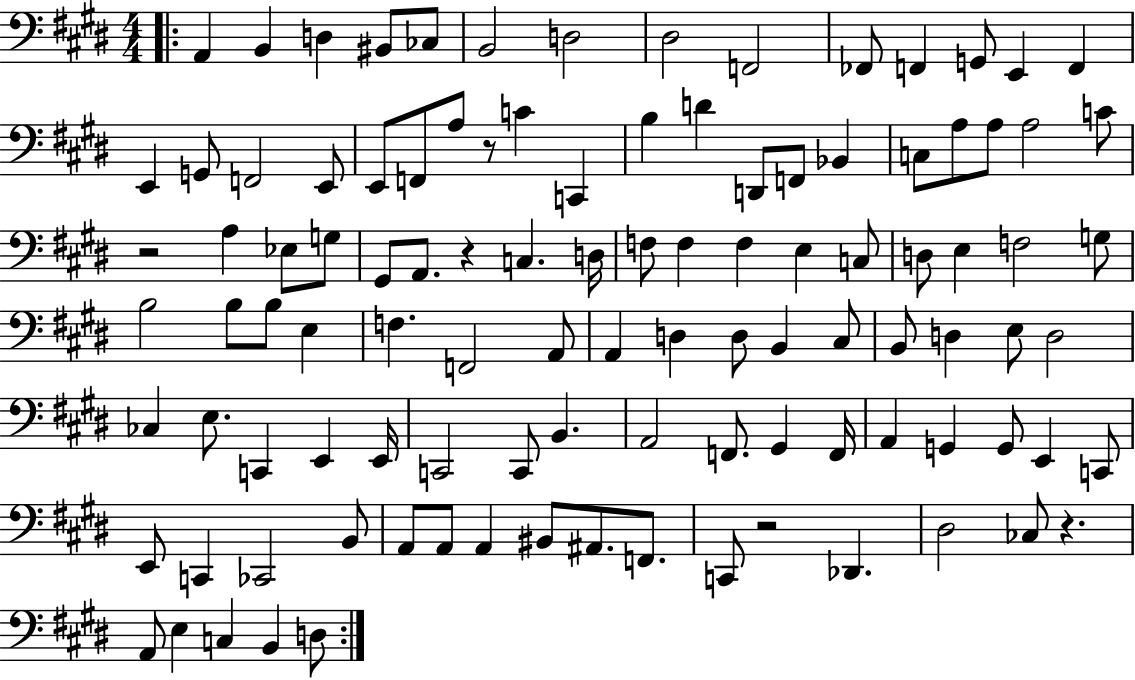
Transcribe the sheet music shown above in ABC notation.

X:1
T:
M:4/4
L:1/8
K:E clef=bass
|: A,,2 B,,2 =D,2 ^B,, _C, | B,,4 =D,4 | D,4 =F,,4 | _F,, =F,,2 =G,, E,,2 =F,,2 |
E,,2 =G,, =F,,4 E,, | E,, =F,, A, z =C2 =C,,2 | B,2 =D2 =D,, =F,, _B,,2 | =C, A, A, A,4 =C |
z4 A,2 _E, =G, | G,, A,,3/2 z2 =C,3 =D,/2 | =F, =F,2 =F,2 E,2 =C, | =D, E,2 =F,4 =G, |
B,4 B, B, E,2 | =F,3 =F,,4 A,, | A,,2 =D,2 =D, B,,2 C, | B,, =D,2 E, =D,4 |
_C,2 E,3/2 =C,,2 E,,2 E,,/2 | =C,,4 =C,, B,,3 | A,,4 =F,,3/2 G,,2 =F,,/2 | A,,2 =G,,2 =G,, E,,2 =C,, |
E,, =C,,2 _C,,4 B,, | A,, A,, A,,2 ^B,, ^A,,3/2 =F,,3/2 | =C,, z4 _D,,3 | D,4 _C, z3 |
A,, E,2 =C,2 B,,2 =D, :|